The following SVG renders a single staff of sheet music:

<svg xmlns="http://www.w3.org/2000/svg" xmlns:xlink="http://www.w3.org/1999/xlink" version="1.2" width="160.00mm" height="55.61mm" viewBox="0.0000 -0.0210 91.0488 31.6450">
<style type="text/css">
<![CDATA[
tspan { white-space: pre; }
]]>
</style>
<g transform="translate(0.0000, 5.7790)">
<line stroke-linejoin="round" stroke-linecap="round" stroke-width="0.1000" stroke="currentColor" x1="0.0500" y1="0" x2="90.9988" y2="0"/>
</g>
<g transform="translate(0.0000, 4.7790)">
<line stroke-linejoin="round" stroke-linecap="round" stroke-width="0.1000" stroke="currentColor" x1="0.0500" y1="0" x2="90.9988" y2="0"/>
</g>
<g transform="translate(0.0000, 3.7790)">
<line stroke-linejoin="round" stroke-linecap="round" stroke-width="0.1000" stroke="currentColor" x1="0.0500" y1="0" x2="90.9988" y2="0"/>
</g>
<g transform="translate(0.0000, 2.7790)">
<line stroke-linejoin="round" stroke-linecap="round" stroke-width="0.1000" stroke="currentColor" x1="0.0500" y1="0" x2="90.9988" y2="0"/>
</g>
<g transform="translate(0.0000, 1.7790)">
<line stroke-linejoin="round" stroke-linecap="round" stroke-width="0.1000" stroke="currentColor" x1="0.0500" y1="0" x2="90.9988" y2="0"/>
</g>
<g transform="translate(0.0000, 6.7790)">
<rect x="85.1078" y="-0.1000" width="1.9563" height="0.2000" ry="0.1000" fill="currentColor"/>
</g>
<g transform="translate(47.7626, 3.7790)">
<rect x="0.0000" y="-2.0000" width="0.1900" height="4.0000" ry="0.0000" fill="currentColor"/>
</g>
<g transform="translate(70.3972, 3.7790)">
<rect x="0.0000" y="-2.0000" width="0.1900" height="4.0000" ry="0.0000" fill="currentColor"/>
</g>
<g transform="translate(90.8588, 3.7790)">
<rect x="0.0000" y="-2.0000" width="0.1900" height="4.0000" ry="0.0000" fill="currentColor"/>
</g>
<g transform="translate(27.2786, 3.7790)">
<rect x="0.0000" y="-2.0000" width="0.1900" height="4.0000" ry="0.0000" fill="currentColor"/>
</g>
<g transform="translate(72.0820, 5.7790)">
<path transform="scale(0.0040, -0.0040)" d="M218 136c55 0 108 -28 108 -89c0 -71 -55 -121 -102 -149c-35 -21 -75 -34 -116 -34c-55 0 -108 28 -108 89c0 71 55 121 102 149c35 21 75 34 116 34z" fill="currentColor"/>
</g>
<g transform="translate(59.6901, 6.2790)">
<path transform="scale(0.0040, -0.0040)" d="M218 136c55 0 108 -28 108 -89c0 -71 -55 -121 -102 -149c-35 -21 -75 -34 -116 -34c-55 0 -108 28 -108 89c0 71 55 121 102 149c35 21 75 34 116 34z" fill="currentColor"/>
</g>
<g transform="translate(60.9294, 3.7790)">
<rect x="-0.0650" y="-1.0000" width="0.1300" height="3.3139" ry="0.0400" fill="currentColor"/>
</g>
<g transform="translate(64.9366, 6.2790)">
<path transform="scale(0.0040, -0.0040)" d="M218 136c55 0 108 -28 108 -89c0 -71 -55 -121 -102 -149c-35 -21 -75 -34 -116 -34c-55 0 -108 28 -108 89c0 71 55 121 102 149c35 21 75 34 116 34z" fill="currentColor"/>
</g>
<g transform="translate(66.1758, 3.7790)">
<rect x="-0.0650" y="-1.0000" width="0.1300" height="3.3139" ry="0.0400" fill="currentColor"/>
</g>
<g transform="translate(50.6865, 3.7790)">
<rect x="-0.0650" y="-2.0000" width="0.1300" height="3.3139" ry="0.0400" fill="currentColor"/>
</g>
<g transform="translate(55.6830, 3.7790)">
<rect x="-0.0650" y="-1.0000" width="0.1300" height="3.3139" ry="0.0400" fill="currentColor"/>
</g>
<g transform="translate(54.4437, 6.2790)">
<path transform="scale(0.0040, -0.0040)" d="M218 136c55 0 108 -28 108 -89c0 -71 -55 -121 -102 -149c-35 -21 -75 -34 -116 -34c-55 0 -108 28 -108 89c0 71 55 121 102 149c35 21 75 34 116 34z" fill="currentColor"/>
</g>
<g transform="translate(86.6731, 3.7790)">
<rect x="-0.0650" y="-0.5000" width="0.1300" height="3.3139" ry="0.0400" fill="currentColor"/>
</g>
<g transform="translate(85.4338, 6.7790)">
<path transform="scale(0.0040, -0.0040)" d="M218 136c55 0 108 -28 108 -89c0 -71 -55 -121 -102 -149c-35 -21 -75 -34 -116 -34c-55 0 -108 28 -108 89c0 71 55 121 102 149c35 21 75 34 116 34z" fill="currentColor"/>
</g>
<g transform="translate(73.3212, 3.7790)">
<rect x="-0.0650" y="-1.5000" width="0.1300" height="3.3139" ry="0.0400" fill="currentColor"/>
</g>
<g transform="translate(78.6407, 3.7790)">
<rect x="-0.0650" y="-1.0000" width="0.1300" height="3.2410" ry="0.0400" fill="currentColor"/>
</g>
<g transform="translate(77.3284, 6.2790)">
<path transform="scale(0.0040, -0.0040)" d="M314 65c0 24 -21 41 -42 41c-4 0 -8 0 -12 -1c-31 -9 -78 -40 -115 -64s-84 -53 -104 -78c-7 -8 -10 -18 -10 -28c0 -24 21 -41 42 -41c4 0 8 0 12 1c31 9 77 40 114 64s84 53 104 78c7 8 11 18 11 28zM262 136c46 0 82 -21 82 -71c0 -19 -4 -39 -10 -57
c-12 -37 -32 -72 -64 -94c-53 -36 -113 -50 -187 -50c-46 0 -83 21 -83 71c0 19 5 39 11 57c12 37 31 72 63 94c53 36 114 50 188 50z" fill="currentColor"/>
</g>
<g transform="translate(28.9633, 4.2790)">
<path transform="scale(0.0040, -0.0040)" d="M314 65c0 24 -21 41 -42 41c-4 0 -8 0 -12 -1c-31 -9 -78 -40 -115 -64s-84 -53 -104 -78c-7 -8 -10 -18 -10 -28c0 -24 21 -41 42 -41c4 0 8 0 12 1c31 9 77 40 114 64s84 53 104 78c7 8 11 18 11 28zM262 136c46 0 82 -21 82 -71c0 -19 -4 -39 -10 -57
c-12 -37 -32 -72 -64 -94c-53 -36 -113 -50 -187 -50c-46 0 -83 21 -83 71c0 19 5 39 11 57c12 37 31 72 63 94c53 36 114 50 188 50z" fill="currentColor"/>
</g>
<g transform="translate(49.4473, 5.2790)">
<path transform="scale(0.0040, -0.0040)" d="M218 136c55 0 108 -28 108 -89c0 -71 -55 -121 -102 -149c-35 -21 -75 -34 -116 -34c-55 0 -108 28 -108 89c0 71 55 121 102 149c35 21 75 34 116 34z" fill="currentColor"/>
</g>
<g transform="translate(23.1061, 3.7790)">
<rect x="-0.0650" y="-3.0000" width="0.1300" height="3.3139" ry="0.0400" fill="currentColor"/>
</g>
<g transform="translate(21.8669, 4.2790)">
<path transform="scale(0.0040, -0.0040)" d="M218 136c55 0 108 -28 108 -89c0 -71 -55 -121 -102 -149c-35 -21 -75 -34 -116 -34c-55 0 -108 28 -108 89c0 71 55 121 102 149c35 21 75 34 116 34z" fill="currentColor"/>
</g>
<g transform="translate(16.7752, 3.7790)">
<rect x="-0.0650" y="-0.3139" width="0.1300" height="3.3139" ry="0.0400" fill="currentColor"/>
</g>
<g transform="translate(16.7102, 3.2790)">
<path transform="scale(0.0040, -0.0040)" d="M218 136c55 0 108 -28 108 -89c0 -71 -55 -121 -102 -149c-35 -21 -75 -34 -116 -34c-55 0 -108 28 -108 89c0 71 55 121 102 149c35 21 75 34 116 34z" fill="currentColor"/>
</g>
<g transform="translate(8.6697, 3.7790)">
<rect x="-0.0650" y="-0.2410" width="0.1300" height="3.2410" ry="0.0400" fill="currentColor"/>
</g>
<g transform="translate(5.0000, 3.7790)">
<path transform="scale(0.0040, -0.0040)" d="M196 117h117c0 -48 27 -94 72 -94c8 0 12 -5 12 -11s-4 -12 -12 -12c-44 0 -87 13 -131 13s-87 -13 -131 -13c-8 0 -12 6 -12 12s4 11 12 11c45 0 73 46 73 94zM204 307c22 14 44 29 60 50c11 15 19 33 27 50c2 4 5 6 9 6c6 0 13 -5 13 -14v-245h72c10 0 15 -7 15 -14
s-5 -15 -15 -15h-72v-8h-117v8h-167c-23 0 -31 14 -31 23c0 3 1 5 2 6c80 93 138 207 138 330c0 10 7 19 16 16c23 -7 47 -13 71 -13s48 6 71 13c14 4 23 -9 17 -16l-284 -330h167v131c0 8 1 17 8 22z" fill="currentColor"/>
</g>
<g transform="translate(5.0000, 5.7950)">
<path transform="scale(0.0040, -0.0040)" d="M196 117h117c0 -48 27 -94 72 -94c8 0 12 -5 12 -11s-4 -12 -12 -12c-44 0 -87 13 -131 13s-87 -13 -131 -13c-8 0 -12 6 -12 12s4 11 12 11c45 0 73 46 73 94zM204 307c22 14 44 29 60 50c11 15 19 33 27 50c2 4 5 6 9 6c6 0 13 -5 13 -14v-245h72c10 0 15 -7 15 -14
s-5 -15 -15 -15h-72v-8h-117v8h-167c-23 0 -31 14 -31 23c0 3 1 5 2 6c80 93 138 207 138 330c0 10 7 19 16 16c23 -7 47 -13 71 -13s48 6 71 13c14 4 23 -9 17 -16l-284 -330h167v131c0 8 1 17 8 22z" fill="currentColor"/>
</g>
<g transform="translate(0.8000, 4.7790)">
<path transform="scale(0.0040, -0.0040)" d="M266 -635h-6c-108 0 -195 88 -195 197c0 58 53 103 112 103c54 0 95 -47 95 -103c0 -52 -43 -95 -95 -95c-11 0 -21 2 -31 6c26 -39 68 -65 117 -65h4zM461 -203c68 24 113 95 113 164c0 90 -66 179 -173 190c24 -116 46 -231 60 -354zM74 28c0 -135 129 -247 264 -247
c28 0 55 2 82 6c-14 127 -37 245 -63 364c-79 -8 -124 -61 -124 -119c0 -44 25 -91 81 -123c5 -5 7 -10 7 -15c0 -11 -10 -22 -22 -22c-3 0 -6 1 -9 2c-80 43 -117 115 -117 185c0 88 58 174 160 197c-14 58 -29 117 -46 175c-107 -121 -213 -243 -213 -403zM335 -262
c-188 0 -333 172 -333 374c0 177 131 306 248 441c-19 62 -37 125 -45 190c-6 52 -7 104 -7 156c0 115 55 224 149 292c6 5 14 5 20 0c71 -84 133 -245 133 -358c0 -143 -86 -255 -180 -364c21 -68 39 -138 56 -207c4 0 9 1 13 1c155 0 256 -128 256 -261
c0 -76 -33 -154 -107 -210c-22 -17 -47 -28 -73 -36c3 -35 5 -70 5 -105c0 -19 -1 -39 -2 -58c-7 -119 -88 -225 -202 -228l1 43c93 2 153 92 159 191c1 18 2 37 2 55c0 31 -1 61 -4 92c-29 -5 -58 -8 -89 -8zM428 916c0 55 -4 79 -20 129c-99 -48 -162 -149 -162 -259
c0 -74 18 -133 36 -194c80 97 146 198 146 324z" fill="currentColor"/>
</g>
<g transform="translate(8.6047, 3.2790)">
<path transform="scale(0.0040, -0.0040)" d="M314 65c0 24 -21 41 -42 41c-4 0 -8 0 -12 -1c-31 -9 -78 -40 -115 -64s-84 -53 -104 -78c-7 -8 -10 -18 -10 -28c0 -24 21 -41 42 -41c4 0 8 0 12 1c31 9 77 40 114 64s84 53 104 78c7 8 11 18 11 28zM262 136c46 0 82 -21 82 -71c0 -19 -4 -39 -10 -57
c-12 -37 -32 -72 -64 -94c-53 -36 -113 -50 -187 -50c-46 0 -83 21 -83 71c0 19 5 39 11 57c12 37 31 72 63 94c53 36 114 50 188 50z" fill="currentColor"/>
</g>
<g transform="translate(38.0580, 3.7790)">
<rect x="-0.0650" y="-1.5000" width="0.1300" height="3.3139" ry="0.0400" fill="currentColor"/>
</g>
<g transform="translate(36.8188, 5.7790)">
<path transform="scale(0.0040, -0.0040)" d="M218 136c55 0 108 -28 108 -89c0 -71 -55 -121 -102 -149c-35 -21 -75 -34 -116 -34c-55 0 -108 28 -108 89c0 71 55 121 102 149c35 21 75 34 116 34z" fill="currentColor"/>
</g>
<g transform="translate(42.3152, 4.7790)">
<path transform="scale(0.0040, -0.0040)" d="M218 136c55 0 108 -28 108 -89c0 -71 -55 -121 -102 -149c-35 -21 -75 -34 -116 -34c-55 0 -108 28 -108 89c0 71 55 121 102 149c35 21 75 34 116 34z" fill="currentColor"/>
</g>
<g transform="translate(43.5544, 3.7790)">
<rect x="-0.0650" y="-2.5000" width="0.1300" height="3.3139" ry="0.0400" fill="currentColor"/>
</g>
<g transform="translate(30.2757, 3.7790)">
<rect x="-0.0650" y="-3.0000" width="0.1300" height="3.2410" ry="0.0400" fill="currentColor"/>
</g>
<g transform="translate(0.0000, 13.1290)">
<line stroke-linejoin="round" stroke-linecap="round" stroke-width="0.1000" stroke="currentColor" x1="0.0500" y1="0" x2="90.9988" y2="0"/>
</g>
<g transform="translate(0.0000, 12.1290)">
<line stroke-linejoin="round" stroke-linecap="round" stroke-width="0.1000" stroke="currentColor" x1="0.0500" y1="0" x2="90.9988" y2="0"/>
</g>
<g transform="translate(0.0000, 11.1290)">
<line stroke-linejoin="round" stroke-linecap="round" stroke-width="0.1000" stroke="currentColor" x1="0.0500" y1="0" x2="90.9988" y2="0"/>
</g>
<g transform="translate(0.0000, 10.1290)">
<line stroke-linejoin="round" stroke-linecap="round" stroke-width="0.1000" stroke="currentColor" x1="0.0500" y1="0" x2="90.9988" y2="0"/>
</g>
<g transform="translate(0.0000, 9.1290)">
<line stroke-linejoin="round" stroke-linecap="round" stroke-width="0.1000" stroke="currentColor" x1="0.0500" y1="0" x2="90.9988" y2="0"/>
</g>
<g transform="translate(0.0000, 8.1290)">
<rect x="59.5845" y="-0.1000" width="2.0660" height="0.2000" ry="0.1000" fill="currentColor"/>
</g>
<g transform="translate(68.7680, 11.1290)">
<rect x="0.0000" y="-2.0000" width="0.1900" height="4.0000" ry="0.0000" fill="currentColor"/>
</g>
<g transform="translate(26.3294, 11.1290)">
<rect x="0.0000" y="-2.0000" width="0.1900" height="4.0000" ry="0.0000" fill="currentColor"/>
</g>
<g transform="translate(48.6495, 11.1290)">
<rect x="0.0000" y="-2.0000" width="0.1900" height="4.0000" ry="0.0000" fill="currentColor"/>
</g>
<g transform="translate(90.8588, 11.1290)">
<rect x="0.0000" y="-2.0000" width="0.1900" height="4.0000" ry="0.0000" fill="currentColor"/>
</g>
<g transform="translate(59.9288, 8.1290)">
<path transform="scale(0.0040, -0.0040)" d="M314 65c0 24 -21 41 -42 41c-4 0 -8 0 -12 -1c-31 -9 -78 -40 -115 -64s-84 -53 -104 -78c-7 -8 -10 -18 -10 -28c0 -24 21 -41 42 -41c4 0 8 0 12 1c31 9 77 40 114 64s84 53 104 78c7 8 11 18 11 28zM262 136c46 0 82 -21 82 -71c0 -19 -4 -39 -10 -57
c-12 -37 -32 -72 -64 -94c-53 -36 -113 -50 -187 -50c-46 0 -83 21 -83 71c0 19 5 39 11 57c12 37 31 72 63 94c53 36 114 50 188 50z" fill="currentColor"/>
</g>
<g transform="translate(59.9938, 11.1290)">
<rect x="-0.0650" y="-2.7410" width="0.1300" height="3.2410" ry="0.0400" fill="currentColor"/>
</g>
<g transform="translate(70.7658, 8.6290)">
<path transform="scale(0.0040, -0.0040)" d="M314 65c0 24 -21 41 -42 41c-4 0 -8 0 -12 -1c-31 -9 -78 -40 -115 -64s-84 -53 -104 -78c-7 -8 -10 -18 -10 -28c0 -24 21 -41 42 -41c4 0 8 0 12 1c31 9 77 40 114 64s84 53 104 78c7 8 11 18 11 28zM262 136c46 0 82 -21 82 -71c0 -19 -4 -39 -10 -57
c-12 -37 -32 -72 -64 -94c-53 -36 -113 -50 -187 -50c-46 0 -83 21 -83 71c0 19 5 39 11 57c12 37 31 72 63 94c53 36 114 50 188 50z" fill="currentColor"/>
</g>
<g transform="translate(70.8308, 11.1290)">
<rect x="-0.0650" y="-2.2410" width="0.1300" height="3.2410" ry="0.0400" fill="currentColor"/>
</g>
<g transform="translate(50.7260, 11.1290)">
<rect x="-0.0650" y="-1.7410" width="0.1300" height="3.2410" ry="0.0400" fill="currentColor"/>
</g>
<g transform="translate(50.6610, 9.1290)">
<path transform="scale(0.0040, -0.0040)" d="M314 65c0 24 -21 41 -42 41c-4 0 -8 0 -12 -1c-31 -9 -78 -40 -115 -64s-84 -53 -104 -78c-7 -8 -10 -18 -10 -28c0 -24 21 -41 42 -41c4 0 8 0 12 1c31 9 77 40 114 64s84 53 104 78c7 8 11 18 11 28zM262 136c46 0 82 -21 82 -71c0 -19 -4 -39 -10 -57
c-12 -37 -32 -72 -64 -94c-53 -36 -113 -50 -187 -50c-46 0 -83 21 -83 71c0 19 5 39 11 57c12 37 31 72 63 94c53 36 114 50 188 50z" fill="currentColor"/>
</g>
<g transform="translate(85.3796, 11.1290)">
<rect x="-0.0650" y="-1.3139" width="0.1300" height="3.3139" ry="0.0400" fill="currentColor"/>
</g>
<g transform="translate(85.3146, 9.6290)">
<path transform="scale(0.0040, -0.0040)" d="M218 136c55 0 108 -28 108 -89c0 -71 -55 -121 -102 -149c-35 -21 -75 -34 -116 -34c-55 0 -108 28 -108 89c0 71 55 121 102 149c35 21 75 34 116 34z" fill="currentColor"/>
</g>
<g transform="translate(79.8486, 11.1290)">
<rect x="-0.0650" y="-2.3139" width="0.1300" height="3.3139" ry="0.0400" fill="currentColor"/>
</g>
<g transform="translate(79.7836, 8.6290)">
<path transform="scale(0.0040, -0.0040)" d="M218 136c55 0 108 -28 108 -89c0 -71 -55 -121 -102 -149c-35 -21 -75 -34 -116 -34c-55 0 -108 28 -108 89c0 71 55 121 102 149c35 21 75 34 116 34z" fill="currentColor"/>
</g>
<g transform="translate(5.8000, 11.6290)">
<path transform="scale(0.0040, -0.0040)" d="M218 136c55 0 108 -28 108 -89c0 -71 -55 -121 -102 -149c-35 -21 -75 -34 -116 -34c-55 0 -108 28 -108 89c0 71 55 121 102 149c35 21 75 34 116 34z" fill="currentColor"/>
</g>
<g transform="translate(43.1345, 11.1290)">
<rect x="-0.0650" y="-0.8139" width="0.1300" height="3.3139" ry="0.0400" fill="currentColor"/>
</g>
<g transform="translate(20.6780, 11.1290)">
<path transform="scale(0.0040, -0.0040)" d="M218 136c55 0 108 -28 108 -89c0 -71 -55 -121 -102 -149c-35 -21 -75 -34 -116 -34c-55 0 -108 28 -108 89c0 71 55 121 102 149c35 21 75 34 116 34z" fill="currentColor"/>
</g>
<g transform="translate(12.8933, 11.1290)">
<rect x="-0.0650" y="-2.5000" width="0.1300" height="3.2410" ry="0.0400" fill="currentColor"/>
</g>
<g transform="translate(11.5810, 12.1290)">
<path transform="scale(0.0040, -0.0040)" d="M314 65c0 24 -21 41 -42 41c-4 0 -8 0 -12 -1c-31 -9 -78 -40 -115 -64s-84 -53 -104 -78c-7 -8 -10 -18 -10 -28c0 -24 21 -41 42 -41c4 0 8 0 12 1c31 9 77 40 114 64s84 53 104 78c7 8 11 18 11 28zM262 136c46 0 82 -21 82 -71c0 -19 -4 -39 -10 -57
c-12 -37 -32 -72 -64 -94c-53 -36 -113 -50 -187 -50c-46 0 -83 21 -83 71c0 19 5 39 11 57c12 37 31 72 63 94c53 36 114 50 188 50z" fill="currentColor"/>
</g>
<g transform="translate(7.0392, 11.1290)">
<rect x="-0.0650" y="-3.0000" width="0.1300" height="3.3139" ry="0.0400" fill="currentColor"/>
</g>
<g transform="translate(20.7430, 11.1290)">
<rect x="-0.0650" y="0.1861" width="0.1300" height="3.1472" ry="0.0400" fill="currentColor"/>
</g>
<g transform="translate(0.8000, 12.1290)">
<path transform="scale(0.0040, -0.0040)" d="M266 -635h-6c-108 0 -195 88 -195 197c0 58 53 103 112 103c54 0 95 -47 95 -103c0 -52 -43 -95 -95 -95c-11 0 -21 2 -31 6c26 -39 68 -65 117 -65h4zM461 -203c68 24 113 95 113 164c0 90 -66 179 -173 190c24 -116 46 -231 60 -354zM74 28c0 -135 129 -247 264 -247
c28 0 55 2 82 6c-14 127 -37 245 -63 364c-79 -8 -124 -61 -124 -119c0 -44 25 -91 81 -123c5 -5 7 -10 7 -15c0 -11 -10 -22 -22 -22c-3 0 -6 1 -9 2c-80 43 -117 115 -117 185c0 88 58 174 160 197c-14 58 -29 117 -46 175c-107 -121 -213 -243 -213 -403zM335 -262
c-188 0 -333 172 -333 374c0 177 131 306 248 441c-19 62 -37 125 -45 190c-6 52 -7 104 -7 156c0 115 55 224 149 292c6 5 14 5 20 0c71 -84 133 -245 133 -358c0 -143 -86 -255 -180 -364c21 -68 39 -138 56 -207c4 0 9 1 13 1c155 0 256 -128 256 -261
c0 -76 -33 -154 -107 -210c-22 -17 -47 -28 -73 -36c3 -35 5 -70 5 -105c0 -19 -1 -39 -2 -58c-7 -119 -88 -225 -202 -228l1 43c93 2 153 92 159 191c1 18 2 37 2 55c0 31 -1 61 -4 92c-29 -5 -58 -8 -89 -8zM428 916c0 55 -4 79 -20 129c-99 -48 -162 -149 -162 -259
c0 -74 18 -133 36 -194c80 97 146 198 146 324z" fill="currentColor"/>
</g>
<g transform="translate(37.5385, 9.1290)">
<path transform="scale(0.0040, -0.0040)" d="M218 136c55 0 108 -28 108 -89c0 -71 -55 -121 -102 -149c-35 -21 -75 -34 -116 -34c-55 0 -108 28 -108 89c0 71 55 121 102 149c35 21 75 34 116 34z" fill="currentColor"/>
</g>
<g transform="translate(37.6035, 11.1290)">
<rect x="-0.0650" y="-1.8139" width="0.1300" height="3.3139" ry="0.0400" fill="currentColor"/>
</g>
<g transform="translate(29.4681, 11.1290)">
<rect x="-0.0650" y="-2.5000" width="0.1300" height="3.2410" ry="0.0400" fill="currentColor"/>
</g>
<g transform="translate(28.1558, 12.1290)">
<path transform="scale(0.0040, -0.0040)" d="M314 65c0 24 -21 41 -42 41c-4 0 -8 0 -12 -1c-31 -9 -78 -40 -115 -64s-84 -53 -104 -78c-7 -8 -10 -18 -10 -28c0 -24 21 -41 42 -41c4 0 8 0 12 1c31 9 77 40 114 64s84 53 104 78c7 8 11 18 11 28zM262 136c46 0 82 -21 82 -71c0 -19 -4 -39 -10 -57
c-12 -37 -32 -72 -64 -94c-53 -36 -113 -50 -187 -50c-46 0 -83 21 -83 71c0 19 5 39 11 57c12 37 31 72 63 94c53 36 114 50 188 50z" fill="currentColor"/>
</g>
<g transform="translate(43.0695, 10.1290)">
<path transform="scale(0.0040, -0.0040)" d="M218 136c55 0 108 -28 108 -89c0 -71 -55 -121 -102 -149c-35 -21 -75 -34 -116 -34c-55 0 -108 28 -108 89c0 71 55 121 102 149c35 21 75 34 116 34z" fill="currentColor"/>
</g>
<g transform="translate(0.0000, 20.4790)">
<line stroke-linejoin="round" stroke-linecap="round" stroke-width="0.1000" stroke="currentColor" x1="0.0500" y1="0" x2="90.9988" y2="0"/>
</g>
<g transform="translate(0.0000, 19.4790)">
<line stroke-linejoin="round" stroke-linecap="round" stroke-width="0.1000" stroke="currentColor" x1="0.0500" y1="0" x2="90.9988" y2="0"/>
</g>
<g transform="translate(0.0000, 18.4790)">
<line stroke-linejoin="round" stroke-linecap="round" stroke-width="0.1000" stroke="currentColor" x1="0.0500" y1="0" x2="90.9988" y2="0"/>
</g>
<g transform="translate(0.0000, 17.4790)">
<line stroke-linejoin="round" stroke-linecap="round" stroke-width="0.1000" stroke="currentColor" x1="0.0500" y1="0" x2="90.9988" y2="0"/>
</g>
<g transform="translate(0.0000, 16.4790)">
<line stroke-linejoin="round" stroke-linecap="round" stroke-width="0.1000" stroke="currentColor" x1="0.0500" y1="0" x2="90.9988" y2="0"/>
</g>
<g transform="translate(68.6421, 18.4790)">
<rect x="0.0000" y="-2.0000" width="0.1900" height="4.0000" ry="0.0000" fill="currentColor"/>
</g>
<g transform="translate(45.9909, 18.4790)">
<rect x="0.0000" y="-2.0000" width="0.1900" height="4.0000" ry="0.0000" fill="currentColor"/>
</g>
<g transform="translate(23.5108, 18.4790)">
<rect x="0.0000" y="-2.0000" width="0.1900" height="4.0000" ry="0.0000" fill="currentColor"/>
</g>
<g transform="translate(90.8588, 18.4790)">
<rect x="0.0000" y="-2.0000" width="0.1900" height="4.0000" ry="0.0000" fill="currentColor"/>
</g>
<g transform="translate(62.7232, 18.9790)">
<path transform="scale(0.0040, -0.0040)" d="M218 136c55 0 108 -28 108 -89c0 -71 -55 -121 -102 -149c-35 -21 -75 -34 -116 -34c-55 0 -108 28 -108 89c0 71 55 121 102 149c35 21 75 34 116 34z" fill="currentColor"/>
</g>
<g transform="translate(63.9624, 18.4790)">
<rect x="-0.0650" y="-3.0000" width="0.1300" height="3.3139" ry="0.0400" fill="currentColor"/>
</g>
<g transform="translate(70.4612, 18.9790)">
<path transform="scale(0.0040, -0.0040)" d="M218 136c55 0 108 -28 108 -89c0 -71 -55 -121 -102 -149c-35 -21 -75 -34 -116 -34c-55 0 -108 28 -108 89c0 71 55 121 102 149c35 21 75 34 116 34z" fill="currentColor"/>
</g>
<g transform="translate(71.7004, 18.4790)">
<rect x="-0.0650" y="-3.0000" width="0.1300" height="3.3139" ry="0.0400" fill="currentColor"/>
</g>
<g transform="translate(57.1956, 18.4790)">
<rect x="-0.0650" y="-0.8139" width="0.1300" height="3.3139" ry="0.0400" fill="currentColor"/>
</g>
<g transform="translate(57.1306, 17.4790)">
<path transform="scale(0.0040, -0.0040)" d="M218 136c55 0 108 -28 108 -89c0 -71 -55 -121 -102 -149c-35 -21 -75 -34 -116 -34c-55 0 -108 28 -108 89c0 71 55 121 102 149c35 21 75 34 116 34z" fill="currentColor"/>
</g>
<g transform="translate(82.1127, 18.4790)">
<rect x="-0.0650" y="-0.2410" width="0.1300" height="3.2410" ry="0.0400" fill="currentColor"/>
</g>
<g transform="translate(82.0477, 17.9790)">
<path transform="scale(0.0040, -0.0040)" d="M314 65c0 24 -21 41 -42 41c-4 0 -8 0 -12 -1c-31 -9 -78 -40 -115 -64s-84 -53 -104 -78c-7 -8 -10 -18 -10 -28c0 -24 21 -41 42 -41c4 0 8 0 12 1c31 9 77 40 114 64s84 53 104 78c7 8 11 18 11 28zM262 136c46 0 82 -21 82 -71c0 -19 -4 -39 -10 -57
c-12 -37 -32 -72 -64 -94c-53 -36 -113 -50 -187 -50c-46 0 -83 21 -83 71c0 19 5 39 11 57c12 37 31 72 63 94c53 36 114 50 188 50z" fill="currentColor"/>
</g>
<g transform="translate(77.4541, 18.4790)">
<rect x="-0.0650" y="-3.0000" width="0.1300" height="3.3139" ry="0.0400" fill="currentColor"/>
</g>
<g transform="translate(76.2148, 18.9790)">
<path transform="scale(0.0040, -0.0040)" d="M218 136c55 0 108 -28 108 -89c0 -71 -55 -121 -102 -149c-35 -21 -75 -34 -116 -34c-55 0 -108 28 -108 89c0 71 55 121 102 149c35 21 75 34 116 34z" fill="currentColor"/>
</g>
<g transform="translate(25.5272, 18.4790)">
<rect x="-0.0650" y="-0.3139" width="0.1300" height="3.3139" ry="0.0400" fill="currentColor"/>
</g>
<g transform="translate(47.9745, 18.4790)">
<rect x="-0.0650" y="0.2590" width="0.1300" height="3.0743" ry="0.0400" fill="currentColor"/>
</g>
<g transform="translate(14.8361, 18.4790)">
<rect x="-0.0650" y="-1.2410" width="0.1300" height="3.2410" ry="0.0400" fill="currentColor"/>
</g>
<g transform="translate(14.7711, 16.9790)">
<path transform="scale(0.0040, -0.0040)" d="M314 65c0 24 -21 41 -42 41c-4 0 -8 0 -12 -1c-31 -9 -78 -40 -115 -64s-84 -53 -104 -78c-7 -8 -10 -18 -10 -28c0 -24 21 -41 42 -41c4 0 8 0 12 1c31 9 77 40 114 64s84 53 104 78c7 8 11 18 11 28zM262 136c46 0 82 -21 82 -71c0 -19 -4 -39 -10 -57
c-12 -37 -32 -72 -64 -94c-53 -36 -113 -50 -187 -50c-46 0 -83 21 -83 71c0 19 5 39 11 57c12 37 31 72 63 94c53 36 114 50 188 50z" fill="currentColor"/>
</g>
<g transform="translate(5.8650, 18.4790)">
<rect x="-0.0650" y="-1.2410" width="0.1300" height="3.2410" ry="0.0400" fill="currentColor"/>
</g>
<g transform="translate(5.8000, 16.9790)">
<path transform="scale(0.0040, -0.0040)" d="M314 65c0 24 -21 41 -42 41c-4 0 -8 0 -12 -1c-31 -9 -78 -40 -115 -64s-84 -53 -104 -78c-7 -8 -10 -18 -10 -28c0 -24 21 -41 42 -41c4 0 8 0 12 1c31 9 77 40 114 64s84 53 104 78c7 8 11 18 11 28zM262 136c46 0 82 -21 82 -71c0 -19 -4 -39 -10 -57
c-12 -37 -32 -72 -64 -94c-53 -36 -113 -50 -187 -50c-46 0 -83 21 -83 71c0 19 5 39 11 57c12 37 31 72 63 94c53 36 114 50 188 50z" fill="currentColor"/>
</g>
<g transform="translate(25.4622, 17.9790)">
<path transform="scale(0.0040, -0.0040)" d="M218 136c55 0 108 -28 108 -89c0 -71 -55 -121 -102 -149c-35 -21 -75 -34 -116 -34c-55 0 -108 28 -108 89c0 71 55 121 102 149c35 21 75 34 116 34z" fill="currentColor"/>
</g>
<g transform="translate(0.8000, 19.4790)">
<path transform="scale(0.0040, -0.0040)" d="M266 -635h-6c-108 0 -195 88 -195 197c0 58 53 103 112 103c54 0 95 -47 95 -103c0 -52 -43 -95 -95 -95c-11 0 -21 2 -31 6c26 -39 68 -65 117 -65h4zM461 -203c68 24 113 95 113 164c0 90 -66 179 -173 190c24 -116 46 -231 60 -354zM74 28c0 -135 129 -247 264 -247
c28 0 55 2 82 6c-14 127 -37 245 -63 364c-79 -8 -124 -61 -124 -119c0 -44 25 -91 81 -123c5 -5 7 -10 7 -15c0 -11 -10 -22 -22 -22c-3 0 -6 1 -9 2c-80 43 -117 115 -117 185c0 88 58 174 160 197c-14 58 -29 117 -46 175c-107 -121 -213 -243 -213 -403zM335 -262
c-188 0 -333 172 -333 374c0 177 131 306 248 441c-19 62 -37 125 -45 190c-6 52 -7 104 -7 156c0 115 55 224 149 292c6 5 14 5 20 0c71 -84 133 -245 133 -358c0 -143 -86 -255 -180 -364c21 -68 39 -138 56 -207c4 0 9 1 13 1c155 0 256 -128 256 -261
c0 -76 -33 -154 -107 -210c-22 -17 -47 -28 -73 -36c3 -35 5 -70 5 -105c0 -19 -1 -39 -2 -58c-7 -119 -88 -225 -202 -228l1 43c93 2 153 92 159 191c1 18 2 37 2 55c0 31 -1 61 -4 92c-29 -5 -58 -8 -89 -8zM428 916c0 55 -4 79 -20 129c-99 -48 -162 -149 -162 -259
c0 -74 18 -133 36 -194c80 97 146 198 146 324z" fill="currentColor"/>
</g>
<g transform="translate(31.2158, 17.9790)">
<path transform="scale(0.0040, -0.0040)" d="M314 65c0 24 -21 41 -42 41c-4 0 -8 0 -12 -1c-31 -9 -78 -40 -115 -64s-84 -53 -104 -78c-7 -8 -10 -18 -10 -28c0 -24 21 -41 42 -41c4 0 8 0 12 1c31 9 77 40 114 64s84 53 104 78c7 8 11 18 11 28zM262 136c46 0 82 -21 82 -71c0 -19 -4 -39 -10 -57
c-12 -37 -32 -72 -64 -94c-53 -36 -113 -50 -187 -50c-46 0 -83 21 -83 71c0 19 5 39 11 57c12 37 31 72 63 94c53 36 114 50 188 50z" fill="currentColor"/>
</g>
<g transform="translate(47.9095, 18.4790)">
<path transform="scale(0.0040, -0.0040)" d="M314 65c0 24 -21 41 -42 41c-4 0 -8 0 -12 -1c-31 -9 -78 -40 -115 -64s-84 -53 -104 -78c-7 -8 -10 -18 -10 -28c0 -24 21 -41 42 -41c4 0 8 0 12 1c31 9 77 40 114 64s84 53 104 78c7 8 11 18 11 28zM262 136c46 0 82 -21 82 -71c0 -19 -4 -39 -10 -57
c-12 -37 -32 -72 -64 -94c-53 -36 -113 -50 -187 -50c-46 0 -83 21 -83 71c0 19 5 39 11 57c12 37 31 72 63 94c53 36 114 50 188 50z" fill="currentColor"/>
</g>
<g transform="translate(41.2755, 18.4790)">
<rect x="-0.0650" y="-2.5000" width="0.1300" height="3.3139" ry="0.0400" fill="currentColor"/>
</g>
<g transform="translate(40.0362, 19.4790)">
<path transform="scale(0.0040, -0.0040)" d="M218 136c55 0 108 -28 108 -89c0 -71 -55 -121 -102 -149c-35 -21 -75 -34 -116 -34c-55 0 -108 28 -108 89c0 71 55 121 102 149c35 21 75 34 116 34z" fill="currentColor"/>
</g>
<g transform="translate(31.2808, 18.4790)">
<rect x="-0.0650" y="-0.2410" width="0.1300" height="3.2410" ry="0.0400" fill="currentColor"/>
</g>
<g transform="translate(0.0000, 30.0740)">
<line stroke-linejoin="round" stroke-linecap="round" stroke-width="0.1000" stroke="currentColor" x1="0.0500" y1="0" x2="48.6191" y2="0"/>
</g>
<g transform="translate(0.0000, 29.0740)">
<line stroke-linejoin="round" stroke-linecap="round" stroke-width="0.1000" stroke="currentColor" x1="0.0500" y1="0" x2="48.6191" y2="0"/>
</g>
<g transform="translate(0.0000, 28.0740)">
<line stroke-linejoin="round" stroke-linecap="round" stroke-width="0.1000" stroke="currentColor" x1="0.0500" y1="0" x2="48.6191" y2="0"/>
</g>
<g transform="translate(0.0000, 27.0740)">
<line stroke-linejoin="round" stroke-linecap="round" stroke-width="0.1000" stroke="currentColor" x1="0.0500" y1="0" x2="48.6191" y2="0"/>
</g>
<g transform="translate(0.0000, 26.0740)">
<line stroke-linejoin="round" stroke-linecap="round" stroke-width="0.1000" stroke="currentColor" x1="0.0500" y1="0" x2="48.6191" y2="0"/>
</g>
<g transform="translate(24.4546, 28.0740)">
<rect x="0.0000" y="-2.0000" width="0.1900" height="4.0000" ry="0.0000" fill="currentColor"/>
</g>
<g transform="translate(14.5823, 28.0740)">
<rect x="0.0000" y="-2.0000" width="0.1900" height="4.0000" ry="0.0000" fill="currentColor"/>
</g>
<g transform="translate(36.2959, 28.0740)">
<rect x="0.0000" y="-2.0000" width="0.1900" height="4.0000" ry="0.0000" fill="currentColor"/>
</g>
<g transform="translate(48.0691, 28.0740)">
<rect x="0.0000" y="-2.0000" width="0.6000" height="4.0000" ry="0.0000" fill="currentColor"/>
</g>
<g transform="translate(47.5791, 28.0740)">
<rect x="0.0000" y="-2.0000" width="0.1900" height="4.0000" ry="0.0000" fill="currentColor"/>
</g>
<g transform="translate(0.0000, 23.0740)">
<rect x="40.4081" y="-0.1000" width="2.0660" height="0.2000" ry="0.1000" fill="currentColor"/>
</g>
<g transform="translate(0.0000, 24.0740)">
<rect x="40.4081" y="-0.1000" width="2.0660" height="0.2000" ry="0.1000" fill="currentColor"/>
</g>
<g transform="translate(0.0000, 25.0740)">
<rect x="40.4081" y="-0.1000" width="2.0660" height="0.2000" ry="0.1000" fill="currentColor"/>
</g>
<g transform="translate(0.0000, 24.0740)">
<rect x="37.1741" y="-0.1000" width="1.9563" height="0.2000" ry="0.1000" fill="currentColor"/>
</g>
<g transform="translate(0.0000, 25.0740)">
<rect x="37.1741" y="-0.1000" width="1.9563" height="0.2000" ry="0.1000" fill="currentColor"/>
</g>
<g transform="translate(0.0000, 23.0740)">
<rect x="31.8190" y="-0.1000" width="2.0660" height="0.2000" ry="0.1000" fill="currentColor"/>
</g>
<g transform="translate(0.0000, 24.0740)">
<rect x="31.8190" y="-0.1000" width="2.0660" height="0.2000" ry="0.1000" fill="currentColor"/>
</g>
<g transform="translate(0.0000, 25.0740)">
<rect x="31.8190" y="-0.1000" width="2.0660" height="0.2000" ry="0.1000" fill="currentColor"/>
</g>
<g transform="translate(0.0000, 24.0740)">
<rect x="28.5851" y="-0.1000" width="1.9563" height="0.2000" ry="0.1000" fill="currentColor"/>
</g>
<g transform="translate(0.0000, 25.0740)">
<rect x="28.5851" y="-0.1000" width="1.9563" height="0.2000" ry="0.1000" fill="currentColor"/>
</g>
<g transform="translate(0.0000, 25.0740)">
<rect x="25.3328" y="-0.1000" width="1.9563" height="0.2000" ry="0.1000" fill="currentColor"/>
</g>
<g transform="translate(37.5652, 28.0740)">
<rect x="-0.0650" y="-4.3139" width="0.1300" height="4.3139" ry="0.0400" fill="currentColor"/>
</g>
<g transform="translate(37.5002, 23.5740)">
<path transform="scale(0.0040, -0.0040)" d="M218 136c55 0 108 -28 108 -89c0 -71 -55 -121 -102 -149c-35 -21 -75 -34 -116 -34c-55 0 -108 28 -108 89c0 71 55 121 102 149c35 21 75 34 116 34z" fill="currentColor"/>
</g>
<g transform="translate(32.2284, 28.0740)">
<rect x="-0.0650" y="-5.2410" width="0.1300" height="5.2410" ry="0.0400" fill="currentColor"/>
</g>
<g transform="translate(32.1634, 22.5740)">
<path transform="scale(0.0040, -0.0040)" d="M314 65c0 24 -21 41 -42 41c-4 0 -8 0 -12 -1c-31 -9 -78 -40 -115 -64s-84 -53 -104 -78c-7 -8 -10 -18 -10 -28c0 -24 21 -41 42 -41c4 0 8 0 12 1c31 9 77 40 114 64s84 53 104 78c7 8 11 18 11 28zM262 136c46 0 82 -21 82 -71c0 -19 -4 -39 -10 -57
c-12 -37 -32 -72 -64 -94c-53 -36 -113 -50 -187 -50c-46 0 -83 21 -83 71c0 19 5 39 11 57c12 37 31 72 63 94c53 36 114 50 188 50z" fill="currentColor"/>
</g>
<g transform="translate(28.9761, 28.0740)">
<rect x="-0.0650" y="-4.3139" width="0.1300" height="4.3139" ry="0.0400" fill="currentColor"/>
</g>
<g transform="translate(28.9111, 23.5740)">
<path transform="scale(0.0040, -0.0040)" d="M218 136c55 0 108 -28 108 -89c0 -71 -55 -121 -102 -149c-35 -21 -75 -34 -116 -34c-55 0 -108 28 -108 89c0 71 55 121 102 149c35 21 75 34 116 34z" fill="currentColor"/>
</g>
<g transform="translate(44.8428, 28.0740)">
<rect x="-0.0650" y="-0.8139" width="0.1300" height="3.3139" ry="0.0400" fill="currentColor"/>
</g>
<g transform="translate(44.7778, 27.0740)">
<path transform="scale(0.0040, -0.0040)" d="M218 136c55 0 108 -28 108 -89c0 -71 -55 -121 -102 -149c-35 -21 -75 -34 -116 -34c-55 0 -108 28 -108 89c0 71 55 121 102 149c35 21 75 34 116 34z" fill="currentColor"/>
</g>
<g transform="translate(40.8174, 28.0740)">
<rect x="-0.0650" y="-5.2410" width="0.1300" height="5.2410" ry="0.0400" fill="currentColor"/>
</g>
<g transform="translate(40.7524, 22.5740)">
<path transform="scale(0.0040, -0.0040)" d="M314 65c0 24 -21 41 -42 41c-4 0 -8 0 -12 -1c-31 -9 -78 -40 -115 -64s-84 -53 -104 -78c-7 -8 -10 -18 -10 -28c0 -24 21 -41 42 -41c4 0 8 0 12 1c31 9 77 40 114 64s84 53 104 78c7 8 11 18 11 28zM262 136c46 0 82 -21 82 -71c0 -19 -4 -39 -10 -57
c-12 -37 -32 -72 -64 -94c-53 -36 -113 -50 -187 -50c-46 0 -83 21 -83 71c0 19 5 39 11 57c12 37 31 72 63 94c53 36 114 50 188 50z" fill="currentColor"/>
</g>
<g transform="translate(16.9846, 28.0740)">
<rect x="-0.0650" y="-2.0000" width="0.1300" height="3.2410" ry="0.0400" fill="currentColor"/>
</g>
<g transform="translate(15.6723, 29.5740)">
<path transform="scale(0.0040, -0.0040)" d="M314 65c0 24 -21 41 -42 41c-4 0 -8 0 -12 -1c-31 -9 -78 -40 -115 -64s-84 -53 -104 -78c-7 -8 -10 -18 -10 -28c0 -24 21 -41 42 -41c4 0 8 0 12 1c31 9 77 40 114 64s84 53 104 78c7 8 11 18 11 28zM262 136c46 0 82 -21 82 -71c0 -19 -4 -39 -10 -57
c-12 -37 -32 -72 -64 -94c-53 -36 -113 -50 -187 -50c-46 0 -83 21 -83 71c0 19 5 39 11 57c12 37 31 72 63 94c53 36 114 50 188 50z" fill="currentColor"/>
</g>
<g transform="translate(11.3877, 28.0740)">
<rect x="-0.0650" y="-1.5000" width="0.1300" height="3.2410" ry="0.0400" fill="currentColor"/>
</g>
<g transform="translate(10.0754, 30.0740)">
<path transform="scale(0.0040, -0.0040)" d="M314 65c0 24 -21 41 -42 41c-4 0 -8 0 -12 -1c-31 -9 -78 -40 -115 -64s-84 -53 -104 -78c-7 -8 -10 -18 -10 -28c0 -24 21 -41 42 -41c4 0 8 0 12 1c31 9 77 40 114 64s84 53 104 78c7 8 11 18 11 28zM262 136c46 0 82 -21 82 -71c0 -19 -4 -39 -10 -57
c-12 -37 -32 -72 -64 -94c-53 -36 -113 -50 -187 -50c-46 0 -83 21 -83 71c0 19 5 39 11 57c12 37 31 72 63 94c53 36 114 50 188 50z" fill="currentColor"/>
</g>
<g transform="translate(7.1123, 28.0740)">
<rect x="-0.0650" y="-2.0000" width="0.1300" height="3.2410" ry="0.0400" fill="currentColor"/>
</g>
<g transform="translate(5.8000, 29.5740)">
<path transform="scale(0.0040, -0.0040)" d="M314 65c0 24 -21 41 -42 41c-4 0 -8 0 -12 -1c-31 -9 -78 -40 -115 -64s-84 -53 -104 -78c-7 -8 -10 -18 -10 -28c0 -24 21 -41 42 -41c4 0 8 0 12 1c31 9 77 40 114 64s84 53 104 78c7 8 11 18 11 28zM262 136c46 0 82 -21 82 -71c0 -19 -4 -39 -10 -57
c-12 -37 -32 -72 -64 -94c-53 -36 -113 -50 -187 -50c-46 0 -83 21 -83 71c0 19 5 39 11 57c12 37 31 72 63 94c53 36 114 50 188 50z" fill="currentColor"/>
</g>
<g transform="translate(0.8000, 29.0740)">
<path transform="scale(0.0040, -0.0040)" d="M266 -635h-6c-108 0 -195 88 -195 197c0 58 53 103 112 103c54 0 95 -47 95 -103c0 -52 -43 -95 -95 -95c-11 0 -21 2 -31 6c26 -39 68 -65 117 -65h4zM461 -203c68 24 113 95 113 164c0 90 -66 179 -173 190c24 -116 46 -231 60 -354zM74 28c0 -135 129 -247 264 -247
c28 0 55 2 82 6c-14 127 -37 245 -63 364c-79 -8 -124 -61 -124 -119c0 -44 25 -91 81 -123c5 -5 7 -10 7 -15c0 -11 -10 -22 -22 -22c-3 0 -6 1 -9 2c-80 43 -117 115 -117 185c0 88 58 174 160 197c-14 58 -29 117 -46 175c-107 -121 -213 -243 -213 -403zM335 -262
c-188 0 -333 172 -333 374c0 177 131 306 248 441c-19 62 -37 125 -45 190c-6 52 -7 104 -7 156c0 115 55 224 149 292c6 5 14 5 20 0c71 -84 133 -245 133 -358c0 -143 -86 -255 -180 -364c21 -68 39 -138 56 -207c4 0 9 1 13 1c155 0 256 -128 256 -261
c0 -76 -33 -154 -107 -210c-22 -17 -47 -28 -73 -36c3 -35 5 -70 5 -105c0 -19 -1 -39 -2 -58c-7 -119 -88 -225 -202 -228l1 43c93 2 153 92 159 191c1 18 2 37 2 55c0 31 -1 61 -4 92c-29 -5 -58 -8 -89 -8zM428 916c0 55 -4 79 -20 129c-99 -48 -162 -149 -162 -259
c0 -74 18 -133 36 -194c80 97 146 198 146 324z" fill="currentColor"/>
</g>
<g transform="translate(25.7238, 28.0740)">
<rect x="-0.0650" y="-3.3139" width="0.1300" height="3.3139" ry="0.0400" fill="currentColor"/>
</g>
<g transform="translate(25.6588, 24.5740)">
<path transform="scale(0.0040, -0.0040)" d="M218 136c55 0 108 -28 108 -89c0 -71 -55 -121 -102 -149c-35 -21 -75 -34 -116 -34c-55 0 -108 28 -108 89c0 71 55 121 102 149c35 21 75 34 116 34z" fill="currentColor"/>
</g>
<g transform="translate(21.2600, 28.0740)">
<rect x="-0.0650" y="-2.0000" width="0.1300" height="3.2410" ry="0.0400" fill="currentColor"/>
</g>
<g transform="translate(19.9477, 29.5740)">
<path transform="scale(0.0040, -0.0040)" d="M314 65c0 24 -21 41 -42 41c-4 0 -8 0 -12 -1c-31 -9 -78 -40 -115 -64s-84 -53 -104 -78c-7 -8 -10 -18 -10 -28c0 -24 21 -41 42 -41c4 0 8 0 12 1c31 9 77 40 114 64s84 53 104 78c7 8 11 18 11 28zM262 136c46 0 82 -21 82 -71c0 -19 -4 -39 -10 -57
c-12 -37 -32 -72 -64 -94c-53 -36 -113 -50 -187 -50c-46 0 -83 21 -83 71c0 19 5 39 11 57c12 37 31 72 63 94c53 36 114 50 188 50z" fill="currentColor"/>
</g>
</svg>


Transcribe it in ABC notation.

X:1
T:
M:4/4
L:1/8
K:C
c4 c2 A2 | A4 E2 G2 | F2 D2 D2 D2 | E2 D4 C2 |
A2 G4 B2 | G4 f2 d2 | f4 a4 | g4 g2 e2 |
e4 e4 | c2 c4 G2 | B4 d2 A2 | A2 A2 c4 |
F4 E4 | F4 F4 | b2 d'2 f'4 | d'2 f'4 d2 |]